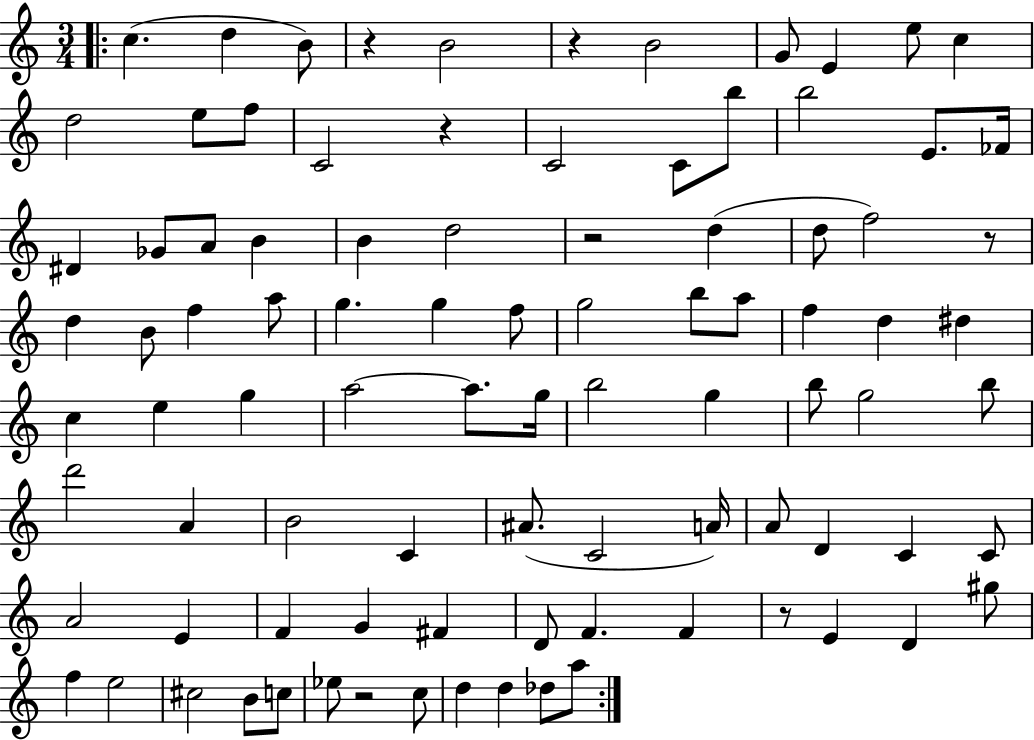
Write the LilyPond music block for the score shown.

{
  \clef treble
  \numericTimeSignature
  \time 3/4
  \key c \major
  \repeat volta 2 { \bar ".|:" c''4.( d''4 b'8) | r4 b'2 | r4 b'2 | g'8 e'4 e''8 c''4 | \break d''2 e''8 f''8 | c'2 r4 | c'2 c'8 b''8 | b''2 e'8. fes'16 | \break dis'4 ges'8 a'8 b'4 | b'4 d''2 | r2 d''4( | d''8 f''2) r8 | \break d''4 b'8 f''4 a''8 | g''4. g''4 f''8 | g''2 b''8 a''8 | f''4 d''4 dis''4 | \break c''4 e''4 g''4 | a''2~ a''8. g''16 | b''2 g''4 | b''8 g''2 b''8 | \break d'''2 a'4 | b'2 c'4 | ais'8.( c'2 a'16) | a'8 d'4 c'4 c'8 | \break a'2 e'4 | f'4 g'4 fis'4 | d'8 f'4. f'4 | r8 e'4 d'4 gis''8 | \break f''4 e''2 | cis''2 b'8 c''8 | ees''8 r2 c''8 | d''4 d''4 des''8 a''8 | \break }
}